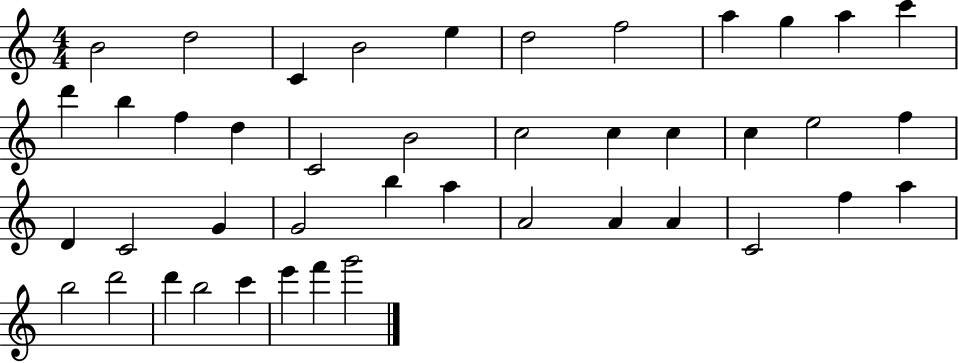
B4/h D5/h C4/q B4/h E5/q D5/h F5/h A5/q G5/q A5/q C6/q D6/q B5/q F5/q D5/q C4/h B4/h C5/h C5/q C5/q C5/q E5/h F5/q D4/q C4/h G4/q G4/h B5/q A5/q A4/h A4/q A4/q C4/h F5/q A5/q B5/h D6/h D6/q B5/h C6/q E6/q F6/q G6/h